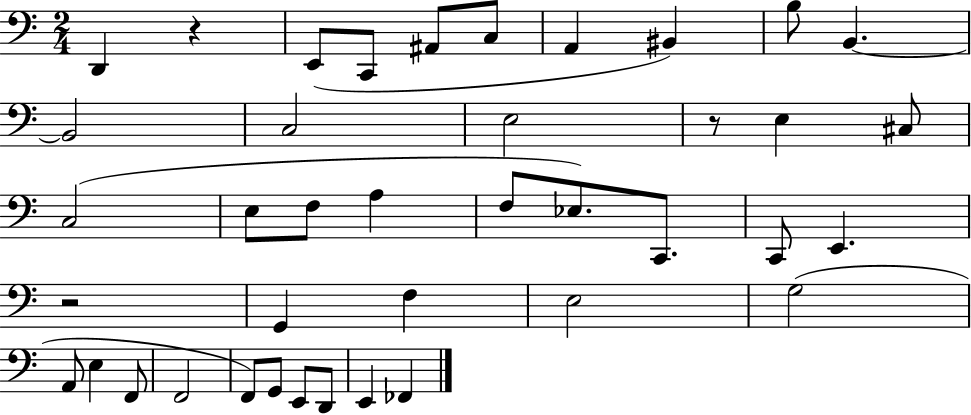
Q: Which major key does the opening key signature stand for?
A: C major